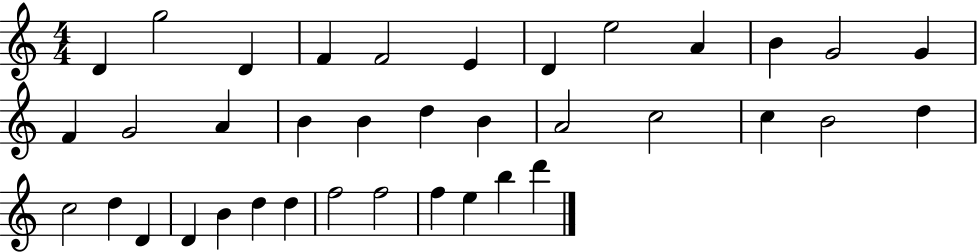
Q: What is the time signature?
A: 4/4